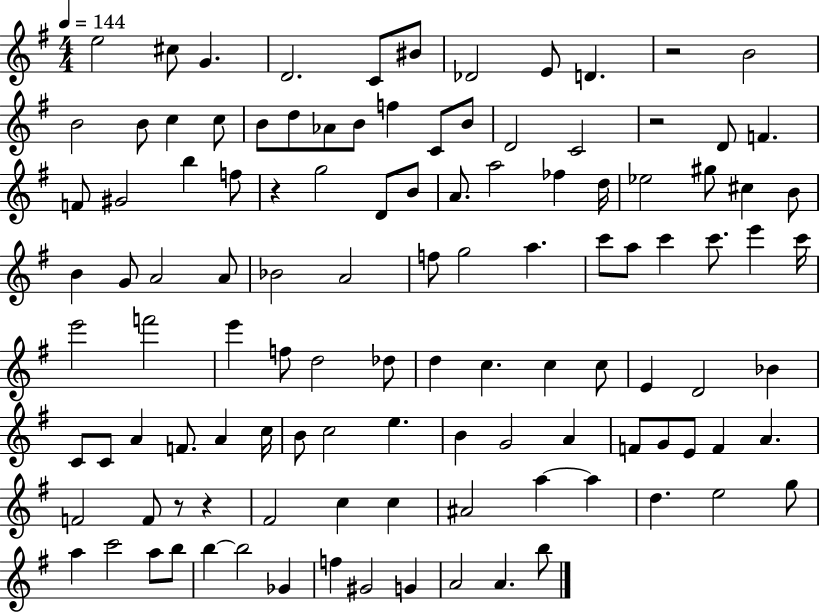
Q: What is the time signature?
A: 4/4